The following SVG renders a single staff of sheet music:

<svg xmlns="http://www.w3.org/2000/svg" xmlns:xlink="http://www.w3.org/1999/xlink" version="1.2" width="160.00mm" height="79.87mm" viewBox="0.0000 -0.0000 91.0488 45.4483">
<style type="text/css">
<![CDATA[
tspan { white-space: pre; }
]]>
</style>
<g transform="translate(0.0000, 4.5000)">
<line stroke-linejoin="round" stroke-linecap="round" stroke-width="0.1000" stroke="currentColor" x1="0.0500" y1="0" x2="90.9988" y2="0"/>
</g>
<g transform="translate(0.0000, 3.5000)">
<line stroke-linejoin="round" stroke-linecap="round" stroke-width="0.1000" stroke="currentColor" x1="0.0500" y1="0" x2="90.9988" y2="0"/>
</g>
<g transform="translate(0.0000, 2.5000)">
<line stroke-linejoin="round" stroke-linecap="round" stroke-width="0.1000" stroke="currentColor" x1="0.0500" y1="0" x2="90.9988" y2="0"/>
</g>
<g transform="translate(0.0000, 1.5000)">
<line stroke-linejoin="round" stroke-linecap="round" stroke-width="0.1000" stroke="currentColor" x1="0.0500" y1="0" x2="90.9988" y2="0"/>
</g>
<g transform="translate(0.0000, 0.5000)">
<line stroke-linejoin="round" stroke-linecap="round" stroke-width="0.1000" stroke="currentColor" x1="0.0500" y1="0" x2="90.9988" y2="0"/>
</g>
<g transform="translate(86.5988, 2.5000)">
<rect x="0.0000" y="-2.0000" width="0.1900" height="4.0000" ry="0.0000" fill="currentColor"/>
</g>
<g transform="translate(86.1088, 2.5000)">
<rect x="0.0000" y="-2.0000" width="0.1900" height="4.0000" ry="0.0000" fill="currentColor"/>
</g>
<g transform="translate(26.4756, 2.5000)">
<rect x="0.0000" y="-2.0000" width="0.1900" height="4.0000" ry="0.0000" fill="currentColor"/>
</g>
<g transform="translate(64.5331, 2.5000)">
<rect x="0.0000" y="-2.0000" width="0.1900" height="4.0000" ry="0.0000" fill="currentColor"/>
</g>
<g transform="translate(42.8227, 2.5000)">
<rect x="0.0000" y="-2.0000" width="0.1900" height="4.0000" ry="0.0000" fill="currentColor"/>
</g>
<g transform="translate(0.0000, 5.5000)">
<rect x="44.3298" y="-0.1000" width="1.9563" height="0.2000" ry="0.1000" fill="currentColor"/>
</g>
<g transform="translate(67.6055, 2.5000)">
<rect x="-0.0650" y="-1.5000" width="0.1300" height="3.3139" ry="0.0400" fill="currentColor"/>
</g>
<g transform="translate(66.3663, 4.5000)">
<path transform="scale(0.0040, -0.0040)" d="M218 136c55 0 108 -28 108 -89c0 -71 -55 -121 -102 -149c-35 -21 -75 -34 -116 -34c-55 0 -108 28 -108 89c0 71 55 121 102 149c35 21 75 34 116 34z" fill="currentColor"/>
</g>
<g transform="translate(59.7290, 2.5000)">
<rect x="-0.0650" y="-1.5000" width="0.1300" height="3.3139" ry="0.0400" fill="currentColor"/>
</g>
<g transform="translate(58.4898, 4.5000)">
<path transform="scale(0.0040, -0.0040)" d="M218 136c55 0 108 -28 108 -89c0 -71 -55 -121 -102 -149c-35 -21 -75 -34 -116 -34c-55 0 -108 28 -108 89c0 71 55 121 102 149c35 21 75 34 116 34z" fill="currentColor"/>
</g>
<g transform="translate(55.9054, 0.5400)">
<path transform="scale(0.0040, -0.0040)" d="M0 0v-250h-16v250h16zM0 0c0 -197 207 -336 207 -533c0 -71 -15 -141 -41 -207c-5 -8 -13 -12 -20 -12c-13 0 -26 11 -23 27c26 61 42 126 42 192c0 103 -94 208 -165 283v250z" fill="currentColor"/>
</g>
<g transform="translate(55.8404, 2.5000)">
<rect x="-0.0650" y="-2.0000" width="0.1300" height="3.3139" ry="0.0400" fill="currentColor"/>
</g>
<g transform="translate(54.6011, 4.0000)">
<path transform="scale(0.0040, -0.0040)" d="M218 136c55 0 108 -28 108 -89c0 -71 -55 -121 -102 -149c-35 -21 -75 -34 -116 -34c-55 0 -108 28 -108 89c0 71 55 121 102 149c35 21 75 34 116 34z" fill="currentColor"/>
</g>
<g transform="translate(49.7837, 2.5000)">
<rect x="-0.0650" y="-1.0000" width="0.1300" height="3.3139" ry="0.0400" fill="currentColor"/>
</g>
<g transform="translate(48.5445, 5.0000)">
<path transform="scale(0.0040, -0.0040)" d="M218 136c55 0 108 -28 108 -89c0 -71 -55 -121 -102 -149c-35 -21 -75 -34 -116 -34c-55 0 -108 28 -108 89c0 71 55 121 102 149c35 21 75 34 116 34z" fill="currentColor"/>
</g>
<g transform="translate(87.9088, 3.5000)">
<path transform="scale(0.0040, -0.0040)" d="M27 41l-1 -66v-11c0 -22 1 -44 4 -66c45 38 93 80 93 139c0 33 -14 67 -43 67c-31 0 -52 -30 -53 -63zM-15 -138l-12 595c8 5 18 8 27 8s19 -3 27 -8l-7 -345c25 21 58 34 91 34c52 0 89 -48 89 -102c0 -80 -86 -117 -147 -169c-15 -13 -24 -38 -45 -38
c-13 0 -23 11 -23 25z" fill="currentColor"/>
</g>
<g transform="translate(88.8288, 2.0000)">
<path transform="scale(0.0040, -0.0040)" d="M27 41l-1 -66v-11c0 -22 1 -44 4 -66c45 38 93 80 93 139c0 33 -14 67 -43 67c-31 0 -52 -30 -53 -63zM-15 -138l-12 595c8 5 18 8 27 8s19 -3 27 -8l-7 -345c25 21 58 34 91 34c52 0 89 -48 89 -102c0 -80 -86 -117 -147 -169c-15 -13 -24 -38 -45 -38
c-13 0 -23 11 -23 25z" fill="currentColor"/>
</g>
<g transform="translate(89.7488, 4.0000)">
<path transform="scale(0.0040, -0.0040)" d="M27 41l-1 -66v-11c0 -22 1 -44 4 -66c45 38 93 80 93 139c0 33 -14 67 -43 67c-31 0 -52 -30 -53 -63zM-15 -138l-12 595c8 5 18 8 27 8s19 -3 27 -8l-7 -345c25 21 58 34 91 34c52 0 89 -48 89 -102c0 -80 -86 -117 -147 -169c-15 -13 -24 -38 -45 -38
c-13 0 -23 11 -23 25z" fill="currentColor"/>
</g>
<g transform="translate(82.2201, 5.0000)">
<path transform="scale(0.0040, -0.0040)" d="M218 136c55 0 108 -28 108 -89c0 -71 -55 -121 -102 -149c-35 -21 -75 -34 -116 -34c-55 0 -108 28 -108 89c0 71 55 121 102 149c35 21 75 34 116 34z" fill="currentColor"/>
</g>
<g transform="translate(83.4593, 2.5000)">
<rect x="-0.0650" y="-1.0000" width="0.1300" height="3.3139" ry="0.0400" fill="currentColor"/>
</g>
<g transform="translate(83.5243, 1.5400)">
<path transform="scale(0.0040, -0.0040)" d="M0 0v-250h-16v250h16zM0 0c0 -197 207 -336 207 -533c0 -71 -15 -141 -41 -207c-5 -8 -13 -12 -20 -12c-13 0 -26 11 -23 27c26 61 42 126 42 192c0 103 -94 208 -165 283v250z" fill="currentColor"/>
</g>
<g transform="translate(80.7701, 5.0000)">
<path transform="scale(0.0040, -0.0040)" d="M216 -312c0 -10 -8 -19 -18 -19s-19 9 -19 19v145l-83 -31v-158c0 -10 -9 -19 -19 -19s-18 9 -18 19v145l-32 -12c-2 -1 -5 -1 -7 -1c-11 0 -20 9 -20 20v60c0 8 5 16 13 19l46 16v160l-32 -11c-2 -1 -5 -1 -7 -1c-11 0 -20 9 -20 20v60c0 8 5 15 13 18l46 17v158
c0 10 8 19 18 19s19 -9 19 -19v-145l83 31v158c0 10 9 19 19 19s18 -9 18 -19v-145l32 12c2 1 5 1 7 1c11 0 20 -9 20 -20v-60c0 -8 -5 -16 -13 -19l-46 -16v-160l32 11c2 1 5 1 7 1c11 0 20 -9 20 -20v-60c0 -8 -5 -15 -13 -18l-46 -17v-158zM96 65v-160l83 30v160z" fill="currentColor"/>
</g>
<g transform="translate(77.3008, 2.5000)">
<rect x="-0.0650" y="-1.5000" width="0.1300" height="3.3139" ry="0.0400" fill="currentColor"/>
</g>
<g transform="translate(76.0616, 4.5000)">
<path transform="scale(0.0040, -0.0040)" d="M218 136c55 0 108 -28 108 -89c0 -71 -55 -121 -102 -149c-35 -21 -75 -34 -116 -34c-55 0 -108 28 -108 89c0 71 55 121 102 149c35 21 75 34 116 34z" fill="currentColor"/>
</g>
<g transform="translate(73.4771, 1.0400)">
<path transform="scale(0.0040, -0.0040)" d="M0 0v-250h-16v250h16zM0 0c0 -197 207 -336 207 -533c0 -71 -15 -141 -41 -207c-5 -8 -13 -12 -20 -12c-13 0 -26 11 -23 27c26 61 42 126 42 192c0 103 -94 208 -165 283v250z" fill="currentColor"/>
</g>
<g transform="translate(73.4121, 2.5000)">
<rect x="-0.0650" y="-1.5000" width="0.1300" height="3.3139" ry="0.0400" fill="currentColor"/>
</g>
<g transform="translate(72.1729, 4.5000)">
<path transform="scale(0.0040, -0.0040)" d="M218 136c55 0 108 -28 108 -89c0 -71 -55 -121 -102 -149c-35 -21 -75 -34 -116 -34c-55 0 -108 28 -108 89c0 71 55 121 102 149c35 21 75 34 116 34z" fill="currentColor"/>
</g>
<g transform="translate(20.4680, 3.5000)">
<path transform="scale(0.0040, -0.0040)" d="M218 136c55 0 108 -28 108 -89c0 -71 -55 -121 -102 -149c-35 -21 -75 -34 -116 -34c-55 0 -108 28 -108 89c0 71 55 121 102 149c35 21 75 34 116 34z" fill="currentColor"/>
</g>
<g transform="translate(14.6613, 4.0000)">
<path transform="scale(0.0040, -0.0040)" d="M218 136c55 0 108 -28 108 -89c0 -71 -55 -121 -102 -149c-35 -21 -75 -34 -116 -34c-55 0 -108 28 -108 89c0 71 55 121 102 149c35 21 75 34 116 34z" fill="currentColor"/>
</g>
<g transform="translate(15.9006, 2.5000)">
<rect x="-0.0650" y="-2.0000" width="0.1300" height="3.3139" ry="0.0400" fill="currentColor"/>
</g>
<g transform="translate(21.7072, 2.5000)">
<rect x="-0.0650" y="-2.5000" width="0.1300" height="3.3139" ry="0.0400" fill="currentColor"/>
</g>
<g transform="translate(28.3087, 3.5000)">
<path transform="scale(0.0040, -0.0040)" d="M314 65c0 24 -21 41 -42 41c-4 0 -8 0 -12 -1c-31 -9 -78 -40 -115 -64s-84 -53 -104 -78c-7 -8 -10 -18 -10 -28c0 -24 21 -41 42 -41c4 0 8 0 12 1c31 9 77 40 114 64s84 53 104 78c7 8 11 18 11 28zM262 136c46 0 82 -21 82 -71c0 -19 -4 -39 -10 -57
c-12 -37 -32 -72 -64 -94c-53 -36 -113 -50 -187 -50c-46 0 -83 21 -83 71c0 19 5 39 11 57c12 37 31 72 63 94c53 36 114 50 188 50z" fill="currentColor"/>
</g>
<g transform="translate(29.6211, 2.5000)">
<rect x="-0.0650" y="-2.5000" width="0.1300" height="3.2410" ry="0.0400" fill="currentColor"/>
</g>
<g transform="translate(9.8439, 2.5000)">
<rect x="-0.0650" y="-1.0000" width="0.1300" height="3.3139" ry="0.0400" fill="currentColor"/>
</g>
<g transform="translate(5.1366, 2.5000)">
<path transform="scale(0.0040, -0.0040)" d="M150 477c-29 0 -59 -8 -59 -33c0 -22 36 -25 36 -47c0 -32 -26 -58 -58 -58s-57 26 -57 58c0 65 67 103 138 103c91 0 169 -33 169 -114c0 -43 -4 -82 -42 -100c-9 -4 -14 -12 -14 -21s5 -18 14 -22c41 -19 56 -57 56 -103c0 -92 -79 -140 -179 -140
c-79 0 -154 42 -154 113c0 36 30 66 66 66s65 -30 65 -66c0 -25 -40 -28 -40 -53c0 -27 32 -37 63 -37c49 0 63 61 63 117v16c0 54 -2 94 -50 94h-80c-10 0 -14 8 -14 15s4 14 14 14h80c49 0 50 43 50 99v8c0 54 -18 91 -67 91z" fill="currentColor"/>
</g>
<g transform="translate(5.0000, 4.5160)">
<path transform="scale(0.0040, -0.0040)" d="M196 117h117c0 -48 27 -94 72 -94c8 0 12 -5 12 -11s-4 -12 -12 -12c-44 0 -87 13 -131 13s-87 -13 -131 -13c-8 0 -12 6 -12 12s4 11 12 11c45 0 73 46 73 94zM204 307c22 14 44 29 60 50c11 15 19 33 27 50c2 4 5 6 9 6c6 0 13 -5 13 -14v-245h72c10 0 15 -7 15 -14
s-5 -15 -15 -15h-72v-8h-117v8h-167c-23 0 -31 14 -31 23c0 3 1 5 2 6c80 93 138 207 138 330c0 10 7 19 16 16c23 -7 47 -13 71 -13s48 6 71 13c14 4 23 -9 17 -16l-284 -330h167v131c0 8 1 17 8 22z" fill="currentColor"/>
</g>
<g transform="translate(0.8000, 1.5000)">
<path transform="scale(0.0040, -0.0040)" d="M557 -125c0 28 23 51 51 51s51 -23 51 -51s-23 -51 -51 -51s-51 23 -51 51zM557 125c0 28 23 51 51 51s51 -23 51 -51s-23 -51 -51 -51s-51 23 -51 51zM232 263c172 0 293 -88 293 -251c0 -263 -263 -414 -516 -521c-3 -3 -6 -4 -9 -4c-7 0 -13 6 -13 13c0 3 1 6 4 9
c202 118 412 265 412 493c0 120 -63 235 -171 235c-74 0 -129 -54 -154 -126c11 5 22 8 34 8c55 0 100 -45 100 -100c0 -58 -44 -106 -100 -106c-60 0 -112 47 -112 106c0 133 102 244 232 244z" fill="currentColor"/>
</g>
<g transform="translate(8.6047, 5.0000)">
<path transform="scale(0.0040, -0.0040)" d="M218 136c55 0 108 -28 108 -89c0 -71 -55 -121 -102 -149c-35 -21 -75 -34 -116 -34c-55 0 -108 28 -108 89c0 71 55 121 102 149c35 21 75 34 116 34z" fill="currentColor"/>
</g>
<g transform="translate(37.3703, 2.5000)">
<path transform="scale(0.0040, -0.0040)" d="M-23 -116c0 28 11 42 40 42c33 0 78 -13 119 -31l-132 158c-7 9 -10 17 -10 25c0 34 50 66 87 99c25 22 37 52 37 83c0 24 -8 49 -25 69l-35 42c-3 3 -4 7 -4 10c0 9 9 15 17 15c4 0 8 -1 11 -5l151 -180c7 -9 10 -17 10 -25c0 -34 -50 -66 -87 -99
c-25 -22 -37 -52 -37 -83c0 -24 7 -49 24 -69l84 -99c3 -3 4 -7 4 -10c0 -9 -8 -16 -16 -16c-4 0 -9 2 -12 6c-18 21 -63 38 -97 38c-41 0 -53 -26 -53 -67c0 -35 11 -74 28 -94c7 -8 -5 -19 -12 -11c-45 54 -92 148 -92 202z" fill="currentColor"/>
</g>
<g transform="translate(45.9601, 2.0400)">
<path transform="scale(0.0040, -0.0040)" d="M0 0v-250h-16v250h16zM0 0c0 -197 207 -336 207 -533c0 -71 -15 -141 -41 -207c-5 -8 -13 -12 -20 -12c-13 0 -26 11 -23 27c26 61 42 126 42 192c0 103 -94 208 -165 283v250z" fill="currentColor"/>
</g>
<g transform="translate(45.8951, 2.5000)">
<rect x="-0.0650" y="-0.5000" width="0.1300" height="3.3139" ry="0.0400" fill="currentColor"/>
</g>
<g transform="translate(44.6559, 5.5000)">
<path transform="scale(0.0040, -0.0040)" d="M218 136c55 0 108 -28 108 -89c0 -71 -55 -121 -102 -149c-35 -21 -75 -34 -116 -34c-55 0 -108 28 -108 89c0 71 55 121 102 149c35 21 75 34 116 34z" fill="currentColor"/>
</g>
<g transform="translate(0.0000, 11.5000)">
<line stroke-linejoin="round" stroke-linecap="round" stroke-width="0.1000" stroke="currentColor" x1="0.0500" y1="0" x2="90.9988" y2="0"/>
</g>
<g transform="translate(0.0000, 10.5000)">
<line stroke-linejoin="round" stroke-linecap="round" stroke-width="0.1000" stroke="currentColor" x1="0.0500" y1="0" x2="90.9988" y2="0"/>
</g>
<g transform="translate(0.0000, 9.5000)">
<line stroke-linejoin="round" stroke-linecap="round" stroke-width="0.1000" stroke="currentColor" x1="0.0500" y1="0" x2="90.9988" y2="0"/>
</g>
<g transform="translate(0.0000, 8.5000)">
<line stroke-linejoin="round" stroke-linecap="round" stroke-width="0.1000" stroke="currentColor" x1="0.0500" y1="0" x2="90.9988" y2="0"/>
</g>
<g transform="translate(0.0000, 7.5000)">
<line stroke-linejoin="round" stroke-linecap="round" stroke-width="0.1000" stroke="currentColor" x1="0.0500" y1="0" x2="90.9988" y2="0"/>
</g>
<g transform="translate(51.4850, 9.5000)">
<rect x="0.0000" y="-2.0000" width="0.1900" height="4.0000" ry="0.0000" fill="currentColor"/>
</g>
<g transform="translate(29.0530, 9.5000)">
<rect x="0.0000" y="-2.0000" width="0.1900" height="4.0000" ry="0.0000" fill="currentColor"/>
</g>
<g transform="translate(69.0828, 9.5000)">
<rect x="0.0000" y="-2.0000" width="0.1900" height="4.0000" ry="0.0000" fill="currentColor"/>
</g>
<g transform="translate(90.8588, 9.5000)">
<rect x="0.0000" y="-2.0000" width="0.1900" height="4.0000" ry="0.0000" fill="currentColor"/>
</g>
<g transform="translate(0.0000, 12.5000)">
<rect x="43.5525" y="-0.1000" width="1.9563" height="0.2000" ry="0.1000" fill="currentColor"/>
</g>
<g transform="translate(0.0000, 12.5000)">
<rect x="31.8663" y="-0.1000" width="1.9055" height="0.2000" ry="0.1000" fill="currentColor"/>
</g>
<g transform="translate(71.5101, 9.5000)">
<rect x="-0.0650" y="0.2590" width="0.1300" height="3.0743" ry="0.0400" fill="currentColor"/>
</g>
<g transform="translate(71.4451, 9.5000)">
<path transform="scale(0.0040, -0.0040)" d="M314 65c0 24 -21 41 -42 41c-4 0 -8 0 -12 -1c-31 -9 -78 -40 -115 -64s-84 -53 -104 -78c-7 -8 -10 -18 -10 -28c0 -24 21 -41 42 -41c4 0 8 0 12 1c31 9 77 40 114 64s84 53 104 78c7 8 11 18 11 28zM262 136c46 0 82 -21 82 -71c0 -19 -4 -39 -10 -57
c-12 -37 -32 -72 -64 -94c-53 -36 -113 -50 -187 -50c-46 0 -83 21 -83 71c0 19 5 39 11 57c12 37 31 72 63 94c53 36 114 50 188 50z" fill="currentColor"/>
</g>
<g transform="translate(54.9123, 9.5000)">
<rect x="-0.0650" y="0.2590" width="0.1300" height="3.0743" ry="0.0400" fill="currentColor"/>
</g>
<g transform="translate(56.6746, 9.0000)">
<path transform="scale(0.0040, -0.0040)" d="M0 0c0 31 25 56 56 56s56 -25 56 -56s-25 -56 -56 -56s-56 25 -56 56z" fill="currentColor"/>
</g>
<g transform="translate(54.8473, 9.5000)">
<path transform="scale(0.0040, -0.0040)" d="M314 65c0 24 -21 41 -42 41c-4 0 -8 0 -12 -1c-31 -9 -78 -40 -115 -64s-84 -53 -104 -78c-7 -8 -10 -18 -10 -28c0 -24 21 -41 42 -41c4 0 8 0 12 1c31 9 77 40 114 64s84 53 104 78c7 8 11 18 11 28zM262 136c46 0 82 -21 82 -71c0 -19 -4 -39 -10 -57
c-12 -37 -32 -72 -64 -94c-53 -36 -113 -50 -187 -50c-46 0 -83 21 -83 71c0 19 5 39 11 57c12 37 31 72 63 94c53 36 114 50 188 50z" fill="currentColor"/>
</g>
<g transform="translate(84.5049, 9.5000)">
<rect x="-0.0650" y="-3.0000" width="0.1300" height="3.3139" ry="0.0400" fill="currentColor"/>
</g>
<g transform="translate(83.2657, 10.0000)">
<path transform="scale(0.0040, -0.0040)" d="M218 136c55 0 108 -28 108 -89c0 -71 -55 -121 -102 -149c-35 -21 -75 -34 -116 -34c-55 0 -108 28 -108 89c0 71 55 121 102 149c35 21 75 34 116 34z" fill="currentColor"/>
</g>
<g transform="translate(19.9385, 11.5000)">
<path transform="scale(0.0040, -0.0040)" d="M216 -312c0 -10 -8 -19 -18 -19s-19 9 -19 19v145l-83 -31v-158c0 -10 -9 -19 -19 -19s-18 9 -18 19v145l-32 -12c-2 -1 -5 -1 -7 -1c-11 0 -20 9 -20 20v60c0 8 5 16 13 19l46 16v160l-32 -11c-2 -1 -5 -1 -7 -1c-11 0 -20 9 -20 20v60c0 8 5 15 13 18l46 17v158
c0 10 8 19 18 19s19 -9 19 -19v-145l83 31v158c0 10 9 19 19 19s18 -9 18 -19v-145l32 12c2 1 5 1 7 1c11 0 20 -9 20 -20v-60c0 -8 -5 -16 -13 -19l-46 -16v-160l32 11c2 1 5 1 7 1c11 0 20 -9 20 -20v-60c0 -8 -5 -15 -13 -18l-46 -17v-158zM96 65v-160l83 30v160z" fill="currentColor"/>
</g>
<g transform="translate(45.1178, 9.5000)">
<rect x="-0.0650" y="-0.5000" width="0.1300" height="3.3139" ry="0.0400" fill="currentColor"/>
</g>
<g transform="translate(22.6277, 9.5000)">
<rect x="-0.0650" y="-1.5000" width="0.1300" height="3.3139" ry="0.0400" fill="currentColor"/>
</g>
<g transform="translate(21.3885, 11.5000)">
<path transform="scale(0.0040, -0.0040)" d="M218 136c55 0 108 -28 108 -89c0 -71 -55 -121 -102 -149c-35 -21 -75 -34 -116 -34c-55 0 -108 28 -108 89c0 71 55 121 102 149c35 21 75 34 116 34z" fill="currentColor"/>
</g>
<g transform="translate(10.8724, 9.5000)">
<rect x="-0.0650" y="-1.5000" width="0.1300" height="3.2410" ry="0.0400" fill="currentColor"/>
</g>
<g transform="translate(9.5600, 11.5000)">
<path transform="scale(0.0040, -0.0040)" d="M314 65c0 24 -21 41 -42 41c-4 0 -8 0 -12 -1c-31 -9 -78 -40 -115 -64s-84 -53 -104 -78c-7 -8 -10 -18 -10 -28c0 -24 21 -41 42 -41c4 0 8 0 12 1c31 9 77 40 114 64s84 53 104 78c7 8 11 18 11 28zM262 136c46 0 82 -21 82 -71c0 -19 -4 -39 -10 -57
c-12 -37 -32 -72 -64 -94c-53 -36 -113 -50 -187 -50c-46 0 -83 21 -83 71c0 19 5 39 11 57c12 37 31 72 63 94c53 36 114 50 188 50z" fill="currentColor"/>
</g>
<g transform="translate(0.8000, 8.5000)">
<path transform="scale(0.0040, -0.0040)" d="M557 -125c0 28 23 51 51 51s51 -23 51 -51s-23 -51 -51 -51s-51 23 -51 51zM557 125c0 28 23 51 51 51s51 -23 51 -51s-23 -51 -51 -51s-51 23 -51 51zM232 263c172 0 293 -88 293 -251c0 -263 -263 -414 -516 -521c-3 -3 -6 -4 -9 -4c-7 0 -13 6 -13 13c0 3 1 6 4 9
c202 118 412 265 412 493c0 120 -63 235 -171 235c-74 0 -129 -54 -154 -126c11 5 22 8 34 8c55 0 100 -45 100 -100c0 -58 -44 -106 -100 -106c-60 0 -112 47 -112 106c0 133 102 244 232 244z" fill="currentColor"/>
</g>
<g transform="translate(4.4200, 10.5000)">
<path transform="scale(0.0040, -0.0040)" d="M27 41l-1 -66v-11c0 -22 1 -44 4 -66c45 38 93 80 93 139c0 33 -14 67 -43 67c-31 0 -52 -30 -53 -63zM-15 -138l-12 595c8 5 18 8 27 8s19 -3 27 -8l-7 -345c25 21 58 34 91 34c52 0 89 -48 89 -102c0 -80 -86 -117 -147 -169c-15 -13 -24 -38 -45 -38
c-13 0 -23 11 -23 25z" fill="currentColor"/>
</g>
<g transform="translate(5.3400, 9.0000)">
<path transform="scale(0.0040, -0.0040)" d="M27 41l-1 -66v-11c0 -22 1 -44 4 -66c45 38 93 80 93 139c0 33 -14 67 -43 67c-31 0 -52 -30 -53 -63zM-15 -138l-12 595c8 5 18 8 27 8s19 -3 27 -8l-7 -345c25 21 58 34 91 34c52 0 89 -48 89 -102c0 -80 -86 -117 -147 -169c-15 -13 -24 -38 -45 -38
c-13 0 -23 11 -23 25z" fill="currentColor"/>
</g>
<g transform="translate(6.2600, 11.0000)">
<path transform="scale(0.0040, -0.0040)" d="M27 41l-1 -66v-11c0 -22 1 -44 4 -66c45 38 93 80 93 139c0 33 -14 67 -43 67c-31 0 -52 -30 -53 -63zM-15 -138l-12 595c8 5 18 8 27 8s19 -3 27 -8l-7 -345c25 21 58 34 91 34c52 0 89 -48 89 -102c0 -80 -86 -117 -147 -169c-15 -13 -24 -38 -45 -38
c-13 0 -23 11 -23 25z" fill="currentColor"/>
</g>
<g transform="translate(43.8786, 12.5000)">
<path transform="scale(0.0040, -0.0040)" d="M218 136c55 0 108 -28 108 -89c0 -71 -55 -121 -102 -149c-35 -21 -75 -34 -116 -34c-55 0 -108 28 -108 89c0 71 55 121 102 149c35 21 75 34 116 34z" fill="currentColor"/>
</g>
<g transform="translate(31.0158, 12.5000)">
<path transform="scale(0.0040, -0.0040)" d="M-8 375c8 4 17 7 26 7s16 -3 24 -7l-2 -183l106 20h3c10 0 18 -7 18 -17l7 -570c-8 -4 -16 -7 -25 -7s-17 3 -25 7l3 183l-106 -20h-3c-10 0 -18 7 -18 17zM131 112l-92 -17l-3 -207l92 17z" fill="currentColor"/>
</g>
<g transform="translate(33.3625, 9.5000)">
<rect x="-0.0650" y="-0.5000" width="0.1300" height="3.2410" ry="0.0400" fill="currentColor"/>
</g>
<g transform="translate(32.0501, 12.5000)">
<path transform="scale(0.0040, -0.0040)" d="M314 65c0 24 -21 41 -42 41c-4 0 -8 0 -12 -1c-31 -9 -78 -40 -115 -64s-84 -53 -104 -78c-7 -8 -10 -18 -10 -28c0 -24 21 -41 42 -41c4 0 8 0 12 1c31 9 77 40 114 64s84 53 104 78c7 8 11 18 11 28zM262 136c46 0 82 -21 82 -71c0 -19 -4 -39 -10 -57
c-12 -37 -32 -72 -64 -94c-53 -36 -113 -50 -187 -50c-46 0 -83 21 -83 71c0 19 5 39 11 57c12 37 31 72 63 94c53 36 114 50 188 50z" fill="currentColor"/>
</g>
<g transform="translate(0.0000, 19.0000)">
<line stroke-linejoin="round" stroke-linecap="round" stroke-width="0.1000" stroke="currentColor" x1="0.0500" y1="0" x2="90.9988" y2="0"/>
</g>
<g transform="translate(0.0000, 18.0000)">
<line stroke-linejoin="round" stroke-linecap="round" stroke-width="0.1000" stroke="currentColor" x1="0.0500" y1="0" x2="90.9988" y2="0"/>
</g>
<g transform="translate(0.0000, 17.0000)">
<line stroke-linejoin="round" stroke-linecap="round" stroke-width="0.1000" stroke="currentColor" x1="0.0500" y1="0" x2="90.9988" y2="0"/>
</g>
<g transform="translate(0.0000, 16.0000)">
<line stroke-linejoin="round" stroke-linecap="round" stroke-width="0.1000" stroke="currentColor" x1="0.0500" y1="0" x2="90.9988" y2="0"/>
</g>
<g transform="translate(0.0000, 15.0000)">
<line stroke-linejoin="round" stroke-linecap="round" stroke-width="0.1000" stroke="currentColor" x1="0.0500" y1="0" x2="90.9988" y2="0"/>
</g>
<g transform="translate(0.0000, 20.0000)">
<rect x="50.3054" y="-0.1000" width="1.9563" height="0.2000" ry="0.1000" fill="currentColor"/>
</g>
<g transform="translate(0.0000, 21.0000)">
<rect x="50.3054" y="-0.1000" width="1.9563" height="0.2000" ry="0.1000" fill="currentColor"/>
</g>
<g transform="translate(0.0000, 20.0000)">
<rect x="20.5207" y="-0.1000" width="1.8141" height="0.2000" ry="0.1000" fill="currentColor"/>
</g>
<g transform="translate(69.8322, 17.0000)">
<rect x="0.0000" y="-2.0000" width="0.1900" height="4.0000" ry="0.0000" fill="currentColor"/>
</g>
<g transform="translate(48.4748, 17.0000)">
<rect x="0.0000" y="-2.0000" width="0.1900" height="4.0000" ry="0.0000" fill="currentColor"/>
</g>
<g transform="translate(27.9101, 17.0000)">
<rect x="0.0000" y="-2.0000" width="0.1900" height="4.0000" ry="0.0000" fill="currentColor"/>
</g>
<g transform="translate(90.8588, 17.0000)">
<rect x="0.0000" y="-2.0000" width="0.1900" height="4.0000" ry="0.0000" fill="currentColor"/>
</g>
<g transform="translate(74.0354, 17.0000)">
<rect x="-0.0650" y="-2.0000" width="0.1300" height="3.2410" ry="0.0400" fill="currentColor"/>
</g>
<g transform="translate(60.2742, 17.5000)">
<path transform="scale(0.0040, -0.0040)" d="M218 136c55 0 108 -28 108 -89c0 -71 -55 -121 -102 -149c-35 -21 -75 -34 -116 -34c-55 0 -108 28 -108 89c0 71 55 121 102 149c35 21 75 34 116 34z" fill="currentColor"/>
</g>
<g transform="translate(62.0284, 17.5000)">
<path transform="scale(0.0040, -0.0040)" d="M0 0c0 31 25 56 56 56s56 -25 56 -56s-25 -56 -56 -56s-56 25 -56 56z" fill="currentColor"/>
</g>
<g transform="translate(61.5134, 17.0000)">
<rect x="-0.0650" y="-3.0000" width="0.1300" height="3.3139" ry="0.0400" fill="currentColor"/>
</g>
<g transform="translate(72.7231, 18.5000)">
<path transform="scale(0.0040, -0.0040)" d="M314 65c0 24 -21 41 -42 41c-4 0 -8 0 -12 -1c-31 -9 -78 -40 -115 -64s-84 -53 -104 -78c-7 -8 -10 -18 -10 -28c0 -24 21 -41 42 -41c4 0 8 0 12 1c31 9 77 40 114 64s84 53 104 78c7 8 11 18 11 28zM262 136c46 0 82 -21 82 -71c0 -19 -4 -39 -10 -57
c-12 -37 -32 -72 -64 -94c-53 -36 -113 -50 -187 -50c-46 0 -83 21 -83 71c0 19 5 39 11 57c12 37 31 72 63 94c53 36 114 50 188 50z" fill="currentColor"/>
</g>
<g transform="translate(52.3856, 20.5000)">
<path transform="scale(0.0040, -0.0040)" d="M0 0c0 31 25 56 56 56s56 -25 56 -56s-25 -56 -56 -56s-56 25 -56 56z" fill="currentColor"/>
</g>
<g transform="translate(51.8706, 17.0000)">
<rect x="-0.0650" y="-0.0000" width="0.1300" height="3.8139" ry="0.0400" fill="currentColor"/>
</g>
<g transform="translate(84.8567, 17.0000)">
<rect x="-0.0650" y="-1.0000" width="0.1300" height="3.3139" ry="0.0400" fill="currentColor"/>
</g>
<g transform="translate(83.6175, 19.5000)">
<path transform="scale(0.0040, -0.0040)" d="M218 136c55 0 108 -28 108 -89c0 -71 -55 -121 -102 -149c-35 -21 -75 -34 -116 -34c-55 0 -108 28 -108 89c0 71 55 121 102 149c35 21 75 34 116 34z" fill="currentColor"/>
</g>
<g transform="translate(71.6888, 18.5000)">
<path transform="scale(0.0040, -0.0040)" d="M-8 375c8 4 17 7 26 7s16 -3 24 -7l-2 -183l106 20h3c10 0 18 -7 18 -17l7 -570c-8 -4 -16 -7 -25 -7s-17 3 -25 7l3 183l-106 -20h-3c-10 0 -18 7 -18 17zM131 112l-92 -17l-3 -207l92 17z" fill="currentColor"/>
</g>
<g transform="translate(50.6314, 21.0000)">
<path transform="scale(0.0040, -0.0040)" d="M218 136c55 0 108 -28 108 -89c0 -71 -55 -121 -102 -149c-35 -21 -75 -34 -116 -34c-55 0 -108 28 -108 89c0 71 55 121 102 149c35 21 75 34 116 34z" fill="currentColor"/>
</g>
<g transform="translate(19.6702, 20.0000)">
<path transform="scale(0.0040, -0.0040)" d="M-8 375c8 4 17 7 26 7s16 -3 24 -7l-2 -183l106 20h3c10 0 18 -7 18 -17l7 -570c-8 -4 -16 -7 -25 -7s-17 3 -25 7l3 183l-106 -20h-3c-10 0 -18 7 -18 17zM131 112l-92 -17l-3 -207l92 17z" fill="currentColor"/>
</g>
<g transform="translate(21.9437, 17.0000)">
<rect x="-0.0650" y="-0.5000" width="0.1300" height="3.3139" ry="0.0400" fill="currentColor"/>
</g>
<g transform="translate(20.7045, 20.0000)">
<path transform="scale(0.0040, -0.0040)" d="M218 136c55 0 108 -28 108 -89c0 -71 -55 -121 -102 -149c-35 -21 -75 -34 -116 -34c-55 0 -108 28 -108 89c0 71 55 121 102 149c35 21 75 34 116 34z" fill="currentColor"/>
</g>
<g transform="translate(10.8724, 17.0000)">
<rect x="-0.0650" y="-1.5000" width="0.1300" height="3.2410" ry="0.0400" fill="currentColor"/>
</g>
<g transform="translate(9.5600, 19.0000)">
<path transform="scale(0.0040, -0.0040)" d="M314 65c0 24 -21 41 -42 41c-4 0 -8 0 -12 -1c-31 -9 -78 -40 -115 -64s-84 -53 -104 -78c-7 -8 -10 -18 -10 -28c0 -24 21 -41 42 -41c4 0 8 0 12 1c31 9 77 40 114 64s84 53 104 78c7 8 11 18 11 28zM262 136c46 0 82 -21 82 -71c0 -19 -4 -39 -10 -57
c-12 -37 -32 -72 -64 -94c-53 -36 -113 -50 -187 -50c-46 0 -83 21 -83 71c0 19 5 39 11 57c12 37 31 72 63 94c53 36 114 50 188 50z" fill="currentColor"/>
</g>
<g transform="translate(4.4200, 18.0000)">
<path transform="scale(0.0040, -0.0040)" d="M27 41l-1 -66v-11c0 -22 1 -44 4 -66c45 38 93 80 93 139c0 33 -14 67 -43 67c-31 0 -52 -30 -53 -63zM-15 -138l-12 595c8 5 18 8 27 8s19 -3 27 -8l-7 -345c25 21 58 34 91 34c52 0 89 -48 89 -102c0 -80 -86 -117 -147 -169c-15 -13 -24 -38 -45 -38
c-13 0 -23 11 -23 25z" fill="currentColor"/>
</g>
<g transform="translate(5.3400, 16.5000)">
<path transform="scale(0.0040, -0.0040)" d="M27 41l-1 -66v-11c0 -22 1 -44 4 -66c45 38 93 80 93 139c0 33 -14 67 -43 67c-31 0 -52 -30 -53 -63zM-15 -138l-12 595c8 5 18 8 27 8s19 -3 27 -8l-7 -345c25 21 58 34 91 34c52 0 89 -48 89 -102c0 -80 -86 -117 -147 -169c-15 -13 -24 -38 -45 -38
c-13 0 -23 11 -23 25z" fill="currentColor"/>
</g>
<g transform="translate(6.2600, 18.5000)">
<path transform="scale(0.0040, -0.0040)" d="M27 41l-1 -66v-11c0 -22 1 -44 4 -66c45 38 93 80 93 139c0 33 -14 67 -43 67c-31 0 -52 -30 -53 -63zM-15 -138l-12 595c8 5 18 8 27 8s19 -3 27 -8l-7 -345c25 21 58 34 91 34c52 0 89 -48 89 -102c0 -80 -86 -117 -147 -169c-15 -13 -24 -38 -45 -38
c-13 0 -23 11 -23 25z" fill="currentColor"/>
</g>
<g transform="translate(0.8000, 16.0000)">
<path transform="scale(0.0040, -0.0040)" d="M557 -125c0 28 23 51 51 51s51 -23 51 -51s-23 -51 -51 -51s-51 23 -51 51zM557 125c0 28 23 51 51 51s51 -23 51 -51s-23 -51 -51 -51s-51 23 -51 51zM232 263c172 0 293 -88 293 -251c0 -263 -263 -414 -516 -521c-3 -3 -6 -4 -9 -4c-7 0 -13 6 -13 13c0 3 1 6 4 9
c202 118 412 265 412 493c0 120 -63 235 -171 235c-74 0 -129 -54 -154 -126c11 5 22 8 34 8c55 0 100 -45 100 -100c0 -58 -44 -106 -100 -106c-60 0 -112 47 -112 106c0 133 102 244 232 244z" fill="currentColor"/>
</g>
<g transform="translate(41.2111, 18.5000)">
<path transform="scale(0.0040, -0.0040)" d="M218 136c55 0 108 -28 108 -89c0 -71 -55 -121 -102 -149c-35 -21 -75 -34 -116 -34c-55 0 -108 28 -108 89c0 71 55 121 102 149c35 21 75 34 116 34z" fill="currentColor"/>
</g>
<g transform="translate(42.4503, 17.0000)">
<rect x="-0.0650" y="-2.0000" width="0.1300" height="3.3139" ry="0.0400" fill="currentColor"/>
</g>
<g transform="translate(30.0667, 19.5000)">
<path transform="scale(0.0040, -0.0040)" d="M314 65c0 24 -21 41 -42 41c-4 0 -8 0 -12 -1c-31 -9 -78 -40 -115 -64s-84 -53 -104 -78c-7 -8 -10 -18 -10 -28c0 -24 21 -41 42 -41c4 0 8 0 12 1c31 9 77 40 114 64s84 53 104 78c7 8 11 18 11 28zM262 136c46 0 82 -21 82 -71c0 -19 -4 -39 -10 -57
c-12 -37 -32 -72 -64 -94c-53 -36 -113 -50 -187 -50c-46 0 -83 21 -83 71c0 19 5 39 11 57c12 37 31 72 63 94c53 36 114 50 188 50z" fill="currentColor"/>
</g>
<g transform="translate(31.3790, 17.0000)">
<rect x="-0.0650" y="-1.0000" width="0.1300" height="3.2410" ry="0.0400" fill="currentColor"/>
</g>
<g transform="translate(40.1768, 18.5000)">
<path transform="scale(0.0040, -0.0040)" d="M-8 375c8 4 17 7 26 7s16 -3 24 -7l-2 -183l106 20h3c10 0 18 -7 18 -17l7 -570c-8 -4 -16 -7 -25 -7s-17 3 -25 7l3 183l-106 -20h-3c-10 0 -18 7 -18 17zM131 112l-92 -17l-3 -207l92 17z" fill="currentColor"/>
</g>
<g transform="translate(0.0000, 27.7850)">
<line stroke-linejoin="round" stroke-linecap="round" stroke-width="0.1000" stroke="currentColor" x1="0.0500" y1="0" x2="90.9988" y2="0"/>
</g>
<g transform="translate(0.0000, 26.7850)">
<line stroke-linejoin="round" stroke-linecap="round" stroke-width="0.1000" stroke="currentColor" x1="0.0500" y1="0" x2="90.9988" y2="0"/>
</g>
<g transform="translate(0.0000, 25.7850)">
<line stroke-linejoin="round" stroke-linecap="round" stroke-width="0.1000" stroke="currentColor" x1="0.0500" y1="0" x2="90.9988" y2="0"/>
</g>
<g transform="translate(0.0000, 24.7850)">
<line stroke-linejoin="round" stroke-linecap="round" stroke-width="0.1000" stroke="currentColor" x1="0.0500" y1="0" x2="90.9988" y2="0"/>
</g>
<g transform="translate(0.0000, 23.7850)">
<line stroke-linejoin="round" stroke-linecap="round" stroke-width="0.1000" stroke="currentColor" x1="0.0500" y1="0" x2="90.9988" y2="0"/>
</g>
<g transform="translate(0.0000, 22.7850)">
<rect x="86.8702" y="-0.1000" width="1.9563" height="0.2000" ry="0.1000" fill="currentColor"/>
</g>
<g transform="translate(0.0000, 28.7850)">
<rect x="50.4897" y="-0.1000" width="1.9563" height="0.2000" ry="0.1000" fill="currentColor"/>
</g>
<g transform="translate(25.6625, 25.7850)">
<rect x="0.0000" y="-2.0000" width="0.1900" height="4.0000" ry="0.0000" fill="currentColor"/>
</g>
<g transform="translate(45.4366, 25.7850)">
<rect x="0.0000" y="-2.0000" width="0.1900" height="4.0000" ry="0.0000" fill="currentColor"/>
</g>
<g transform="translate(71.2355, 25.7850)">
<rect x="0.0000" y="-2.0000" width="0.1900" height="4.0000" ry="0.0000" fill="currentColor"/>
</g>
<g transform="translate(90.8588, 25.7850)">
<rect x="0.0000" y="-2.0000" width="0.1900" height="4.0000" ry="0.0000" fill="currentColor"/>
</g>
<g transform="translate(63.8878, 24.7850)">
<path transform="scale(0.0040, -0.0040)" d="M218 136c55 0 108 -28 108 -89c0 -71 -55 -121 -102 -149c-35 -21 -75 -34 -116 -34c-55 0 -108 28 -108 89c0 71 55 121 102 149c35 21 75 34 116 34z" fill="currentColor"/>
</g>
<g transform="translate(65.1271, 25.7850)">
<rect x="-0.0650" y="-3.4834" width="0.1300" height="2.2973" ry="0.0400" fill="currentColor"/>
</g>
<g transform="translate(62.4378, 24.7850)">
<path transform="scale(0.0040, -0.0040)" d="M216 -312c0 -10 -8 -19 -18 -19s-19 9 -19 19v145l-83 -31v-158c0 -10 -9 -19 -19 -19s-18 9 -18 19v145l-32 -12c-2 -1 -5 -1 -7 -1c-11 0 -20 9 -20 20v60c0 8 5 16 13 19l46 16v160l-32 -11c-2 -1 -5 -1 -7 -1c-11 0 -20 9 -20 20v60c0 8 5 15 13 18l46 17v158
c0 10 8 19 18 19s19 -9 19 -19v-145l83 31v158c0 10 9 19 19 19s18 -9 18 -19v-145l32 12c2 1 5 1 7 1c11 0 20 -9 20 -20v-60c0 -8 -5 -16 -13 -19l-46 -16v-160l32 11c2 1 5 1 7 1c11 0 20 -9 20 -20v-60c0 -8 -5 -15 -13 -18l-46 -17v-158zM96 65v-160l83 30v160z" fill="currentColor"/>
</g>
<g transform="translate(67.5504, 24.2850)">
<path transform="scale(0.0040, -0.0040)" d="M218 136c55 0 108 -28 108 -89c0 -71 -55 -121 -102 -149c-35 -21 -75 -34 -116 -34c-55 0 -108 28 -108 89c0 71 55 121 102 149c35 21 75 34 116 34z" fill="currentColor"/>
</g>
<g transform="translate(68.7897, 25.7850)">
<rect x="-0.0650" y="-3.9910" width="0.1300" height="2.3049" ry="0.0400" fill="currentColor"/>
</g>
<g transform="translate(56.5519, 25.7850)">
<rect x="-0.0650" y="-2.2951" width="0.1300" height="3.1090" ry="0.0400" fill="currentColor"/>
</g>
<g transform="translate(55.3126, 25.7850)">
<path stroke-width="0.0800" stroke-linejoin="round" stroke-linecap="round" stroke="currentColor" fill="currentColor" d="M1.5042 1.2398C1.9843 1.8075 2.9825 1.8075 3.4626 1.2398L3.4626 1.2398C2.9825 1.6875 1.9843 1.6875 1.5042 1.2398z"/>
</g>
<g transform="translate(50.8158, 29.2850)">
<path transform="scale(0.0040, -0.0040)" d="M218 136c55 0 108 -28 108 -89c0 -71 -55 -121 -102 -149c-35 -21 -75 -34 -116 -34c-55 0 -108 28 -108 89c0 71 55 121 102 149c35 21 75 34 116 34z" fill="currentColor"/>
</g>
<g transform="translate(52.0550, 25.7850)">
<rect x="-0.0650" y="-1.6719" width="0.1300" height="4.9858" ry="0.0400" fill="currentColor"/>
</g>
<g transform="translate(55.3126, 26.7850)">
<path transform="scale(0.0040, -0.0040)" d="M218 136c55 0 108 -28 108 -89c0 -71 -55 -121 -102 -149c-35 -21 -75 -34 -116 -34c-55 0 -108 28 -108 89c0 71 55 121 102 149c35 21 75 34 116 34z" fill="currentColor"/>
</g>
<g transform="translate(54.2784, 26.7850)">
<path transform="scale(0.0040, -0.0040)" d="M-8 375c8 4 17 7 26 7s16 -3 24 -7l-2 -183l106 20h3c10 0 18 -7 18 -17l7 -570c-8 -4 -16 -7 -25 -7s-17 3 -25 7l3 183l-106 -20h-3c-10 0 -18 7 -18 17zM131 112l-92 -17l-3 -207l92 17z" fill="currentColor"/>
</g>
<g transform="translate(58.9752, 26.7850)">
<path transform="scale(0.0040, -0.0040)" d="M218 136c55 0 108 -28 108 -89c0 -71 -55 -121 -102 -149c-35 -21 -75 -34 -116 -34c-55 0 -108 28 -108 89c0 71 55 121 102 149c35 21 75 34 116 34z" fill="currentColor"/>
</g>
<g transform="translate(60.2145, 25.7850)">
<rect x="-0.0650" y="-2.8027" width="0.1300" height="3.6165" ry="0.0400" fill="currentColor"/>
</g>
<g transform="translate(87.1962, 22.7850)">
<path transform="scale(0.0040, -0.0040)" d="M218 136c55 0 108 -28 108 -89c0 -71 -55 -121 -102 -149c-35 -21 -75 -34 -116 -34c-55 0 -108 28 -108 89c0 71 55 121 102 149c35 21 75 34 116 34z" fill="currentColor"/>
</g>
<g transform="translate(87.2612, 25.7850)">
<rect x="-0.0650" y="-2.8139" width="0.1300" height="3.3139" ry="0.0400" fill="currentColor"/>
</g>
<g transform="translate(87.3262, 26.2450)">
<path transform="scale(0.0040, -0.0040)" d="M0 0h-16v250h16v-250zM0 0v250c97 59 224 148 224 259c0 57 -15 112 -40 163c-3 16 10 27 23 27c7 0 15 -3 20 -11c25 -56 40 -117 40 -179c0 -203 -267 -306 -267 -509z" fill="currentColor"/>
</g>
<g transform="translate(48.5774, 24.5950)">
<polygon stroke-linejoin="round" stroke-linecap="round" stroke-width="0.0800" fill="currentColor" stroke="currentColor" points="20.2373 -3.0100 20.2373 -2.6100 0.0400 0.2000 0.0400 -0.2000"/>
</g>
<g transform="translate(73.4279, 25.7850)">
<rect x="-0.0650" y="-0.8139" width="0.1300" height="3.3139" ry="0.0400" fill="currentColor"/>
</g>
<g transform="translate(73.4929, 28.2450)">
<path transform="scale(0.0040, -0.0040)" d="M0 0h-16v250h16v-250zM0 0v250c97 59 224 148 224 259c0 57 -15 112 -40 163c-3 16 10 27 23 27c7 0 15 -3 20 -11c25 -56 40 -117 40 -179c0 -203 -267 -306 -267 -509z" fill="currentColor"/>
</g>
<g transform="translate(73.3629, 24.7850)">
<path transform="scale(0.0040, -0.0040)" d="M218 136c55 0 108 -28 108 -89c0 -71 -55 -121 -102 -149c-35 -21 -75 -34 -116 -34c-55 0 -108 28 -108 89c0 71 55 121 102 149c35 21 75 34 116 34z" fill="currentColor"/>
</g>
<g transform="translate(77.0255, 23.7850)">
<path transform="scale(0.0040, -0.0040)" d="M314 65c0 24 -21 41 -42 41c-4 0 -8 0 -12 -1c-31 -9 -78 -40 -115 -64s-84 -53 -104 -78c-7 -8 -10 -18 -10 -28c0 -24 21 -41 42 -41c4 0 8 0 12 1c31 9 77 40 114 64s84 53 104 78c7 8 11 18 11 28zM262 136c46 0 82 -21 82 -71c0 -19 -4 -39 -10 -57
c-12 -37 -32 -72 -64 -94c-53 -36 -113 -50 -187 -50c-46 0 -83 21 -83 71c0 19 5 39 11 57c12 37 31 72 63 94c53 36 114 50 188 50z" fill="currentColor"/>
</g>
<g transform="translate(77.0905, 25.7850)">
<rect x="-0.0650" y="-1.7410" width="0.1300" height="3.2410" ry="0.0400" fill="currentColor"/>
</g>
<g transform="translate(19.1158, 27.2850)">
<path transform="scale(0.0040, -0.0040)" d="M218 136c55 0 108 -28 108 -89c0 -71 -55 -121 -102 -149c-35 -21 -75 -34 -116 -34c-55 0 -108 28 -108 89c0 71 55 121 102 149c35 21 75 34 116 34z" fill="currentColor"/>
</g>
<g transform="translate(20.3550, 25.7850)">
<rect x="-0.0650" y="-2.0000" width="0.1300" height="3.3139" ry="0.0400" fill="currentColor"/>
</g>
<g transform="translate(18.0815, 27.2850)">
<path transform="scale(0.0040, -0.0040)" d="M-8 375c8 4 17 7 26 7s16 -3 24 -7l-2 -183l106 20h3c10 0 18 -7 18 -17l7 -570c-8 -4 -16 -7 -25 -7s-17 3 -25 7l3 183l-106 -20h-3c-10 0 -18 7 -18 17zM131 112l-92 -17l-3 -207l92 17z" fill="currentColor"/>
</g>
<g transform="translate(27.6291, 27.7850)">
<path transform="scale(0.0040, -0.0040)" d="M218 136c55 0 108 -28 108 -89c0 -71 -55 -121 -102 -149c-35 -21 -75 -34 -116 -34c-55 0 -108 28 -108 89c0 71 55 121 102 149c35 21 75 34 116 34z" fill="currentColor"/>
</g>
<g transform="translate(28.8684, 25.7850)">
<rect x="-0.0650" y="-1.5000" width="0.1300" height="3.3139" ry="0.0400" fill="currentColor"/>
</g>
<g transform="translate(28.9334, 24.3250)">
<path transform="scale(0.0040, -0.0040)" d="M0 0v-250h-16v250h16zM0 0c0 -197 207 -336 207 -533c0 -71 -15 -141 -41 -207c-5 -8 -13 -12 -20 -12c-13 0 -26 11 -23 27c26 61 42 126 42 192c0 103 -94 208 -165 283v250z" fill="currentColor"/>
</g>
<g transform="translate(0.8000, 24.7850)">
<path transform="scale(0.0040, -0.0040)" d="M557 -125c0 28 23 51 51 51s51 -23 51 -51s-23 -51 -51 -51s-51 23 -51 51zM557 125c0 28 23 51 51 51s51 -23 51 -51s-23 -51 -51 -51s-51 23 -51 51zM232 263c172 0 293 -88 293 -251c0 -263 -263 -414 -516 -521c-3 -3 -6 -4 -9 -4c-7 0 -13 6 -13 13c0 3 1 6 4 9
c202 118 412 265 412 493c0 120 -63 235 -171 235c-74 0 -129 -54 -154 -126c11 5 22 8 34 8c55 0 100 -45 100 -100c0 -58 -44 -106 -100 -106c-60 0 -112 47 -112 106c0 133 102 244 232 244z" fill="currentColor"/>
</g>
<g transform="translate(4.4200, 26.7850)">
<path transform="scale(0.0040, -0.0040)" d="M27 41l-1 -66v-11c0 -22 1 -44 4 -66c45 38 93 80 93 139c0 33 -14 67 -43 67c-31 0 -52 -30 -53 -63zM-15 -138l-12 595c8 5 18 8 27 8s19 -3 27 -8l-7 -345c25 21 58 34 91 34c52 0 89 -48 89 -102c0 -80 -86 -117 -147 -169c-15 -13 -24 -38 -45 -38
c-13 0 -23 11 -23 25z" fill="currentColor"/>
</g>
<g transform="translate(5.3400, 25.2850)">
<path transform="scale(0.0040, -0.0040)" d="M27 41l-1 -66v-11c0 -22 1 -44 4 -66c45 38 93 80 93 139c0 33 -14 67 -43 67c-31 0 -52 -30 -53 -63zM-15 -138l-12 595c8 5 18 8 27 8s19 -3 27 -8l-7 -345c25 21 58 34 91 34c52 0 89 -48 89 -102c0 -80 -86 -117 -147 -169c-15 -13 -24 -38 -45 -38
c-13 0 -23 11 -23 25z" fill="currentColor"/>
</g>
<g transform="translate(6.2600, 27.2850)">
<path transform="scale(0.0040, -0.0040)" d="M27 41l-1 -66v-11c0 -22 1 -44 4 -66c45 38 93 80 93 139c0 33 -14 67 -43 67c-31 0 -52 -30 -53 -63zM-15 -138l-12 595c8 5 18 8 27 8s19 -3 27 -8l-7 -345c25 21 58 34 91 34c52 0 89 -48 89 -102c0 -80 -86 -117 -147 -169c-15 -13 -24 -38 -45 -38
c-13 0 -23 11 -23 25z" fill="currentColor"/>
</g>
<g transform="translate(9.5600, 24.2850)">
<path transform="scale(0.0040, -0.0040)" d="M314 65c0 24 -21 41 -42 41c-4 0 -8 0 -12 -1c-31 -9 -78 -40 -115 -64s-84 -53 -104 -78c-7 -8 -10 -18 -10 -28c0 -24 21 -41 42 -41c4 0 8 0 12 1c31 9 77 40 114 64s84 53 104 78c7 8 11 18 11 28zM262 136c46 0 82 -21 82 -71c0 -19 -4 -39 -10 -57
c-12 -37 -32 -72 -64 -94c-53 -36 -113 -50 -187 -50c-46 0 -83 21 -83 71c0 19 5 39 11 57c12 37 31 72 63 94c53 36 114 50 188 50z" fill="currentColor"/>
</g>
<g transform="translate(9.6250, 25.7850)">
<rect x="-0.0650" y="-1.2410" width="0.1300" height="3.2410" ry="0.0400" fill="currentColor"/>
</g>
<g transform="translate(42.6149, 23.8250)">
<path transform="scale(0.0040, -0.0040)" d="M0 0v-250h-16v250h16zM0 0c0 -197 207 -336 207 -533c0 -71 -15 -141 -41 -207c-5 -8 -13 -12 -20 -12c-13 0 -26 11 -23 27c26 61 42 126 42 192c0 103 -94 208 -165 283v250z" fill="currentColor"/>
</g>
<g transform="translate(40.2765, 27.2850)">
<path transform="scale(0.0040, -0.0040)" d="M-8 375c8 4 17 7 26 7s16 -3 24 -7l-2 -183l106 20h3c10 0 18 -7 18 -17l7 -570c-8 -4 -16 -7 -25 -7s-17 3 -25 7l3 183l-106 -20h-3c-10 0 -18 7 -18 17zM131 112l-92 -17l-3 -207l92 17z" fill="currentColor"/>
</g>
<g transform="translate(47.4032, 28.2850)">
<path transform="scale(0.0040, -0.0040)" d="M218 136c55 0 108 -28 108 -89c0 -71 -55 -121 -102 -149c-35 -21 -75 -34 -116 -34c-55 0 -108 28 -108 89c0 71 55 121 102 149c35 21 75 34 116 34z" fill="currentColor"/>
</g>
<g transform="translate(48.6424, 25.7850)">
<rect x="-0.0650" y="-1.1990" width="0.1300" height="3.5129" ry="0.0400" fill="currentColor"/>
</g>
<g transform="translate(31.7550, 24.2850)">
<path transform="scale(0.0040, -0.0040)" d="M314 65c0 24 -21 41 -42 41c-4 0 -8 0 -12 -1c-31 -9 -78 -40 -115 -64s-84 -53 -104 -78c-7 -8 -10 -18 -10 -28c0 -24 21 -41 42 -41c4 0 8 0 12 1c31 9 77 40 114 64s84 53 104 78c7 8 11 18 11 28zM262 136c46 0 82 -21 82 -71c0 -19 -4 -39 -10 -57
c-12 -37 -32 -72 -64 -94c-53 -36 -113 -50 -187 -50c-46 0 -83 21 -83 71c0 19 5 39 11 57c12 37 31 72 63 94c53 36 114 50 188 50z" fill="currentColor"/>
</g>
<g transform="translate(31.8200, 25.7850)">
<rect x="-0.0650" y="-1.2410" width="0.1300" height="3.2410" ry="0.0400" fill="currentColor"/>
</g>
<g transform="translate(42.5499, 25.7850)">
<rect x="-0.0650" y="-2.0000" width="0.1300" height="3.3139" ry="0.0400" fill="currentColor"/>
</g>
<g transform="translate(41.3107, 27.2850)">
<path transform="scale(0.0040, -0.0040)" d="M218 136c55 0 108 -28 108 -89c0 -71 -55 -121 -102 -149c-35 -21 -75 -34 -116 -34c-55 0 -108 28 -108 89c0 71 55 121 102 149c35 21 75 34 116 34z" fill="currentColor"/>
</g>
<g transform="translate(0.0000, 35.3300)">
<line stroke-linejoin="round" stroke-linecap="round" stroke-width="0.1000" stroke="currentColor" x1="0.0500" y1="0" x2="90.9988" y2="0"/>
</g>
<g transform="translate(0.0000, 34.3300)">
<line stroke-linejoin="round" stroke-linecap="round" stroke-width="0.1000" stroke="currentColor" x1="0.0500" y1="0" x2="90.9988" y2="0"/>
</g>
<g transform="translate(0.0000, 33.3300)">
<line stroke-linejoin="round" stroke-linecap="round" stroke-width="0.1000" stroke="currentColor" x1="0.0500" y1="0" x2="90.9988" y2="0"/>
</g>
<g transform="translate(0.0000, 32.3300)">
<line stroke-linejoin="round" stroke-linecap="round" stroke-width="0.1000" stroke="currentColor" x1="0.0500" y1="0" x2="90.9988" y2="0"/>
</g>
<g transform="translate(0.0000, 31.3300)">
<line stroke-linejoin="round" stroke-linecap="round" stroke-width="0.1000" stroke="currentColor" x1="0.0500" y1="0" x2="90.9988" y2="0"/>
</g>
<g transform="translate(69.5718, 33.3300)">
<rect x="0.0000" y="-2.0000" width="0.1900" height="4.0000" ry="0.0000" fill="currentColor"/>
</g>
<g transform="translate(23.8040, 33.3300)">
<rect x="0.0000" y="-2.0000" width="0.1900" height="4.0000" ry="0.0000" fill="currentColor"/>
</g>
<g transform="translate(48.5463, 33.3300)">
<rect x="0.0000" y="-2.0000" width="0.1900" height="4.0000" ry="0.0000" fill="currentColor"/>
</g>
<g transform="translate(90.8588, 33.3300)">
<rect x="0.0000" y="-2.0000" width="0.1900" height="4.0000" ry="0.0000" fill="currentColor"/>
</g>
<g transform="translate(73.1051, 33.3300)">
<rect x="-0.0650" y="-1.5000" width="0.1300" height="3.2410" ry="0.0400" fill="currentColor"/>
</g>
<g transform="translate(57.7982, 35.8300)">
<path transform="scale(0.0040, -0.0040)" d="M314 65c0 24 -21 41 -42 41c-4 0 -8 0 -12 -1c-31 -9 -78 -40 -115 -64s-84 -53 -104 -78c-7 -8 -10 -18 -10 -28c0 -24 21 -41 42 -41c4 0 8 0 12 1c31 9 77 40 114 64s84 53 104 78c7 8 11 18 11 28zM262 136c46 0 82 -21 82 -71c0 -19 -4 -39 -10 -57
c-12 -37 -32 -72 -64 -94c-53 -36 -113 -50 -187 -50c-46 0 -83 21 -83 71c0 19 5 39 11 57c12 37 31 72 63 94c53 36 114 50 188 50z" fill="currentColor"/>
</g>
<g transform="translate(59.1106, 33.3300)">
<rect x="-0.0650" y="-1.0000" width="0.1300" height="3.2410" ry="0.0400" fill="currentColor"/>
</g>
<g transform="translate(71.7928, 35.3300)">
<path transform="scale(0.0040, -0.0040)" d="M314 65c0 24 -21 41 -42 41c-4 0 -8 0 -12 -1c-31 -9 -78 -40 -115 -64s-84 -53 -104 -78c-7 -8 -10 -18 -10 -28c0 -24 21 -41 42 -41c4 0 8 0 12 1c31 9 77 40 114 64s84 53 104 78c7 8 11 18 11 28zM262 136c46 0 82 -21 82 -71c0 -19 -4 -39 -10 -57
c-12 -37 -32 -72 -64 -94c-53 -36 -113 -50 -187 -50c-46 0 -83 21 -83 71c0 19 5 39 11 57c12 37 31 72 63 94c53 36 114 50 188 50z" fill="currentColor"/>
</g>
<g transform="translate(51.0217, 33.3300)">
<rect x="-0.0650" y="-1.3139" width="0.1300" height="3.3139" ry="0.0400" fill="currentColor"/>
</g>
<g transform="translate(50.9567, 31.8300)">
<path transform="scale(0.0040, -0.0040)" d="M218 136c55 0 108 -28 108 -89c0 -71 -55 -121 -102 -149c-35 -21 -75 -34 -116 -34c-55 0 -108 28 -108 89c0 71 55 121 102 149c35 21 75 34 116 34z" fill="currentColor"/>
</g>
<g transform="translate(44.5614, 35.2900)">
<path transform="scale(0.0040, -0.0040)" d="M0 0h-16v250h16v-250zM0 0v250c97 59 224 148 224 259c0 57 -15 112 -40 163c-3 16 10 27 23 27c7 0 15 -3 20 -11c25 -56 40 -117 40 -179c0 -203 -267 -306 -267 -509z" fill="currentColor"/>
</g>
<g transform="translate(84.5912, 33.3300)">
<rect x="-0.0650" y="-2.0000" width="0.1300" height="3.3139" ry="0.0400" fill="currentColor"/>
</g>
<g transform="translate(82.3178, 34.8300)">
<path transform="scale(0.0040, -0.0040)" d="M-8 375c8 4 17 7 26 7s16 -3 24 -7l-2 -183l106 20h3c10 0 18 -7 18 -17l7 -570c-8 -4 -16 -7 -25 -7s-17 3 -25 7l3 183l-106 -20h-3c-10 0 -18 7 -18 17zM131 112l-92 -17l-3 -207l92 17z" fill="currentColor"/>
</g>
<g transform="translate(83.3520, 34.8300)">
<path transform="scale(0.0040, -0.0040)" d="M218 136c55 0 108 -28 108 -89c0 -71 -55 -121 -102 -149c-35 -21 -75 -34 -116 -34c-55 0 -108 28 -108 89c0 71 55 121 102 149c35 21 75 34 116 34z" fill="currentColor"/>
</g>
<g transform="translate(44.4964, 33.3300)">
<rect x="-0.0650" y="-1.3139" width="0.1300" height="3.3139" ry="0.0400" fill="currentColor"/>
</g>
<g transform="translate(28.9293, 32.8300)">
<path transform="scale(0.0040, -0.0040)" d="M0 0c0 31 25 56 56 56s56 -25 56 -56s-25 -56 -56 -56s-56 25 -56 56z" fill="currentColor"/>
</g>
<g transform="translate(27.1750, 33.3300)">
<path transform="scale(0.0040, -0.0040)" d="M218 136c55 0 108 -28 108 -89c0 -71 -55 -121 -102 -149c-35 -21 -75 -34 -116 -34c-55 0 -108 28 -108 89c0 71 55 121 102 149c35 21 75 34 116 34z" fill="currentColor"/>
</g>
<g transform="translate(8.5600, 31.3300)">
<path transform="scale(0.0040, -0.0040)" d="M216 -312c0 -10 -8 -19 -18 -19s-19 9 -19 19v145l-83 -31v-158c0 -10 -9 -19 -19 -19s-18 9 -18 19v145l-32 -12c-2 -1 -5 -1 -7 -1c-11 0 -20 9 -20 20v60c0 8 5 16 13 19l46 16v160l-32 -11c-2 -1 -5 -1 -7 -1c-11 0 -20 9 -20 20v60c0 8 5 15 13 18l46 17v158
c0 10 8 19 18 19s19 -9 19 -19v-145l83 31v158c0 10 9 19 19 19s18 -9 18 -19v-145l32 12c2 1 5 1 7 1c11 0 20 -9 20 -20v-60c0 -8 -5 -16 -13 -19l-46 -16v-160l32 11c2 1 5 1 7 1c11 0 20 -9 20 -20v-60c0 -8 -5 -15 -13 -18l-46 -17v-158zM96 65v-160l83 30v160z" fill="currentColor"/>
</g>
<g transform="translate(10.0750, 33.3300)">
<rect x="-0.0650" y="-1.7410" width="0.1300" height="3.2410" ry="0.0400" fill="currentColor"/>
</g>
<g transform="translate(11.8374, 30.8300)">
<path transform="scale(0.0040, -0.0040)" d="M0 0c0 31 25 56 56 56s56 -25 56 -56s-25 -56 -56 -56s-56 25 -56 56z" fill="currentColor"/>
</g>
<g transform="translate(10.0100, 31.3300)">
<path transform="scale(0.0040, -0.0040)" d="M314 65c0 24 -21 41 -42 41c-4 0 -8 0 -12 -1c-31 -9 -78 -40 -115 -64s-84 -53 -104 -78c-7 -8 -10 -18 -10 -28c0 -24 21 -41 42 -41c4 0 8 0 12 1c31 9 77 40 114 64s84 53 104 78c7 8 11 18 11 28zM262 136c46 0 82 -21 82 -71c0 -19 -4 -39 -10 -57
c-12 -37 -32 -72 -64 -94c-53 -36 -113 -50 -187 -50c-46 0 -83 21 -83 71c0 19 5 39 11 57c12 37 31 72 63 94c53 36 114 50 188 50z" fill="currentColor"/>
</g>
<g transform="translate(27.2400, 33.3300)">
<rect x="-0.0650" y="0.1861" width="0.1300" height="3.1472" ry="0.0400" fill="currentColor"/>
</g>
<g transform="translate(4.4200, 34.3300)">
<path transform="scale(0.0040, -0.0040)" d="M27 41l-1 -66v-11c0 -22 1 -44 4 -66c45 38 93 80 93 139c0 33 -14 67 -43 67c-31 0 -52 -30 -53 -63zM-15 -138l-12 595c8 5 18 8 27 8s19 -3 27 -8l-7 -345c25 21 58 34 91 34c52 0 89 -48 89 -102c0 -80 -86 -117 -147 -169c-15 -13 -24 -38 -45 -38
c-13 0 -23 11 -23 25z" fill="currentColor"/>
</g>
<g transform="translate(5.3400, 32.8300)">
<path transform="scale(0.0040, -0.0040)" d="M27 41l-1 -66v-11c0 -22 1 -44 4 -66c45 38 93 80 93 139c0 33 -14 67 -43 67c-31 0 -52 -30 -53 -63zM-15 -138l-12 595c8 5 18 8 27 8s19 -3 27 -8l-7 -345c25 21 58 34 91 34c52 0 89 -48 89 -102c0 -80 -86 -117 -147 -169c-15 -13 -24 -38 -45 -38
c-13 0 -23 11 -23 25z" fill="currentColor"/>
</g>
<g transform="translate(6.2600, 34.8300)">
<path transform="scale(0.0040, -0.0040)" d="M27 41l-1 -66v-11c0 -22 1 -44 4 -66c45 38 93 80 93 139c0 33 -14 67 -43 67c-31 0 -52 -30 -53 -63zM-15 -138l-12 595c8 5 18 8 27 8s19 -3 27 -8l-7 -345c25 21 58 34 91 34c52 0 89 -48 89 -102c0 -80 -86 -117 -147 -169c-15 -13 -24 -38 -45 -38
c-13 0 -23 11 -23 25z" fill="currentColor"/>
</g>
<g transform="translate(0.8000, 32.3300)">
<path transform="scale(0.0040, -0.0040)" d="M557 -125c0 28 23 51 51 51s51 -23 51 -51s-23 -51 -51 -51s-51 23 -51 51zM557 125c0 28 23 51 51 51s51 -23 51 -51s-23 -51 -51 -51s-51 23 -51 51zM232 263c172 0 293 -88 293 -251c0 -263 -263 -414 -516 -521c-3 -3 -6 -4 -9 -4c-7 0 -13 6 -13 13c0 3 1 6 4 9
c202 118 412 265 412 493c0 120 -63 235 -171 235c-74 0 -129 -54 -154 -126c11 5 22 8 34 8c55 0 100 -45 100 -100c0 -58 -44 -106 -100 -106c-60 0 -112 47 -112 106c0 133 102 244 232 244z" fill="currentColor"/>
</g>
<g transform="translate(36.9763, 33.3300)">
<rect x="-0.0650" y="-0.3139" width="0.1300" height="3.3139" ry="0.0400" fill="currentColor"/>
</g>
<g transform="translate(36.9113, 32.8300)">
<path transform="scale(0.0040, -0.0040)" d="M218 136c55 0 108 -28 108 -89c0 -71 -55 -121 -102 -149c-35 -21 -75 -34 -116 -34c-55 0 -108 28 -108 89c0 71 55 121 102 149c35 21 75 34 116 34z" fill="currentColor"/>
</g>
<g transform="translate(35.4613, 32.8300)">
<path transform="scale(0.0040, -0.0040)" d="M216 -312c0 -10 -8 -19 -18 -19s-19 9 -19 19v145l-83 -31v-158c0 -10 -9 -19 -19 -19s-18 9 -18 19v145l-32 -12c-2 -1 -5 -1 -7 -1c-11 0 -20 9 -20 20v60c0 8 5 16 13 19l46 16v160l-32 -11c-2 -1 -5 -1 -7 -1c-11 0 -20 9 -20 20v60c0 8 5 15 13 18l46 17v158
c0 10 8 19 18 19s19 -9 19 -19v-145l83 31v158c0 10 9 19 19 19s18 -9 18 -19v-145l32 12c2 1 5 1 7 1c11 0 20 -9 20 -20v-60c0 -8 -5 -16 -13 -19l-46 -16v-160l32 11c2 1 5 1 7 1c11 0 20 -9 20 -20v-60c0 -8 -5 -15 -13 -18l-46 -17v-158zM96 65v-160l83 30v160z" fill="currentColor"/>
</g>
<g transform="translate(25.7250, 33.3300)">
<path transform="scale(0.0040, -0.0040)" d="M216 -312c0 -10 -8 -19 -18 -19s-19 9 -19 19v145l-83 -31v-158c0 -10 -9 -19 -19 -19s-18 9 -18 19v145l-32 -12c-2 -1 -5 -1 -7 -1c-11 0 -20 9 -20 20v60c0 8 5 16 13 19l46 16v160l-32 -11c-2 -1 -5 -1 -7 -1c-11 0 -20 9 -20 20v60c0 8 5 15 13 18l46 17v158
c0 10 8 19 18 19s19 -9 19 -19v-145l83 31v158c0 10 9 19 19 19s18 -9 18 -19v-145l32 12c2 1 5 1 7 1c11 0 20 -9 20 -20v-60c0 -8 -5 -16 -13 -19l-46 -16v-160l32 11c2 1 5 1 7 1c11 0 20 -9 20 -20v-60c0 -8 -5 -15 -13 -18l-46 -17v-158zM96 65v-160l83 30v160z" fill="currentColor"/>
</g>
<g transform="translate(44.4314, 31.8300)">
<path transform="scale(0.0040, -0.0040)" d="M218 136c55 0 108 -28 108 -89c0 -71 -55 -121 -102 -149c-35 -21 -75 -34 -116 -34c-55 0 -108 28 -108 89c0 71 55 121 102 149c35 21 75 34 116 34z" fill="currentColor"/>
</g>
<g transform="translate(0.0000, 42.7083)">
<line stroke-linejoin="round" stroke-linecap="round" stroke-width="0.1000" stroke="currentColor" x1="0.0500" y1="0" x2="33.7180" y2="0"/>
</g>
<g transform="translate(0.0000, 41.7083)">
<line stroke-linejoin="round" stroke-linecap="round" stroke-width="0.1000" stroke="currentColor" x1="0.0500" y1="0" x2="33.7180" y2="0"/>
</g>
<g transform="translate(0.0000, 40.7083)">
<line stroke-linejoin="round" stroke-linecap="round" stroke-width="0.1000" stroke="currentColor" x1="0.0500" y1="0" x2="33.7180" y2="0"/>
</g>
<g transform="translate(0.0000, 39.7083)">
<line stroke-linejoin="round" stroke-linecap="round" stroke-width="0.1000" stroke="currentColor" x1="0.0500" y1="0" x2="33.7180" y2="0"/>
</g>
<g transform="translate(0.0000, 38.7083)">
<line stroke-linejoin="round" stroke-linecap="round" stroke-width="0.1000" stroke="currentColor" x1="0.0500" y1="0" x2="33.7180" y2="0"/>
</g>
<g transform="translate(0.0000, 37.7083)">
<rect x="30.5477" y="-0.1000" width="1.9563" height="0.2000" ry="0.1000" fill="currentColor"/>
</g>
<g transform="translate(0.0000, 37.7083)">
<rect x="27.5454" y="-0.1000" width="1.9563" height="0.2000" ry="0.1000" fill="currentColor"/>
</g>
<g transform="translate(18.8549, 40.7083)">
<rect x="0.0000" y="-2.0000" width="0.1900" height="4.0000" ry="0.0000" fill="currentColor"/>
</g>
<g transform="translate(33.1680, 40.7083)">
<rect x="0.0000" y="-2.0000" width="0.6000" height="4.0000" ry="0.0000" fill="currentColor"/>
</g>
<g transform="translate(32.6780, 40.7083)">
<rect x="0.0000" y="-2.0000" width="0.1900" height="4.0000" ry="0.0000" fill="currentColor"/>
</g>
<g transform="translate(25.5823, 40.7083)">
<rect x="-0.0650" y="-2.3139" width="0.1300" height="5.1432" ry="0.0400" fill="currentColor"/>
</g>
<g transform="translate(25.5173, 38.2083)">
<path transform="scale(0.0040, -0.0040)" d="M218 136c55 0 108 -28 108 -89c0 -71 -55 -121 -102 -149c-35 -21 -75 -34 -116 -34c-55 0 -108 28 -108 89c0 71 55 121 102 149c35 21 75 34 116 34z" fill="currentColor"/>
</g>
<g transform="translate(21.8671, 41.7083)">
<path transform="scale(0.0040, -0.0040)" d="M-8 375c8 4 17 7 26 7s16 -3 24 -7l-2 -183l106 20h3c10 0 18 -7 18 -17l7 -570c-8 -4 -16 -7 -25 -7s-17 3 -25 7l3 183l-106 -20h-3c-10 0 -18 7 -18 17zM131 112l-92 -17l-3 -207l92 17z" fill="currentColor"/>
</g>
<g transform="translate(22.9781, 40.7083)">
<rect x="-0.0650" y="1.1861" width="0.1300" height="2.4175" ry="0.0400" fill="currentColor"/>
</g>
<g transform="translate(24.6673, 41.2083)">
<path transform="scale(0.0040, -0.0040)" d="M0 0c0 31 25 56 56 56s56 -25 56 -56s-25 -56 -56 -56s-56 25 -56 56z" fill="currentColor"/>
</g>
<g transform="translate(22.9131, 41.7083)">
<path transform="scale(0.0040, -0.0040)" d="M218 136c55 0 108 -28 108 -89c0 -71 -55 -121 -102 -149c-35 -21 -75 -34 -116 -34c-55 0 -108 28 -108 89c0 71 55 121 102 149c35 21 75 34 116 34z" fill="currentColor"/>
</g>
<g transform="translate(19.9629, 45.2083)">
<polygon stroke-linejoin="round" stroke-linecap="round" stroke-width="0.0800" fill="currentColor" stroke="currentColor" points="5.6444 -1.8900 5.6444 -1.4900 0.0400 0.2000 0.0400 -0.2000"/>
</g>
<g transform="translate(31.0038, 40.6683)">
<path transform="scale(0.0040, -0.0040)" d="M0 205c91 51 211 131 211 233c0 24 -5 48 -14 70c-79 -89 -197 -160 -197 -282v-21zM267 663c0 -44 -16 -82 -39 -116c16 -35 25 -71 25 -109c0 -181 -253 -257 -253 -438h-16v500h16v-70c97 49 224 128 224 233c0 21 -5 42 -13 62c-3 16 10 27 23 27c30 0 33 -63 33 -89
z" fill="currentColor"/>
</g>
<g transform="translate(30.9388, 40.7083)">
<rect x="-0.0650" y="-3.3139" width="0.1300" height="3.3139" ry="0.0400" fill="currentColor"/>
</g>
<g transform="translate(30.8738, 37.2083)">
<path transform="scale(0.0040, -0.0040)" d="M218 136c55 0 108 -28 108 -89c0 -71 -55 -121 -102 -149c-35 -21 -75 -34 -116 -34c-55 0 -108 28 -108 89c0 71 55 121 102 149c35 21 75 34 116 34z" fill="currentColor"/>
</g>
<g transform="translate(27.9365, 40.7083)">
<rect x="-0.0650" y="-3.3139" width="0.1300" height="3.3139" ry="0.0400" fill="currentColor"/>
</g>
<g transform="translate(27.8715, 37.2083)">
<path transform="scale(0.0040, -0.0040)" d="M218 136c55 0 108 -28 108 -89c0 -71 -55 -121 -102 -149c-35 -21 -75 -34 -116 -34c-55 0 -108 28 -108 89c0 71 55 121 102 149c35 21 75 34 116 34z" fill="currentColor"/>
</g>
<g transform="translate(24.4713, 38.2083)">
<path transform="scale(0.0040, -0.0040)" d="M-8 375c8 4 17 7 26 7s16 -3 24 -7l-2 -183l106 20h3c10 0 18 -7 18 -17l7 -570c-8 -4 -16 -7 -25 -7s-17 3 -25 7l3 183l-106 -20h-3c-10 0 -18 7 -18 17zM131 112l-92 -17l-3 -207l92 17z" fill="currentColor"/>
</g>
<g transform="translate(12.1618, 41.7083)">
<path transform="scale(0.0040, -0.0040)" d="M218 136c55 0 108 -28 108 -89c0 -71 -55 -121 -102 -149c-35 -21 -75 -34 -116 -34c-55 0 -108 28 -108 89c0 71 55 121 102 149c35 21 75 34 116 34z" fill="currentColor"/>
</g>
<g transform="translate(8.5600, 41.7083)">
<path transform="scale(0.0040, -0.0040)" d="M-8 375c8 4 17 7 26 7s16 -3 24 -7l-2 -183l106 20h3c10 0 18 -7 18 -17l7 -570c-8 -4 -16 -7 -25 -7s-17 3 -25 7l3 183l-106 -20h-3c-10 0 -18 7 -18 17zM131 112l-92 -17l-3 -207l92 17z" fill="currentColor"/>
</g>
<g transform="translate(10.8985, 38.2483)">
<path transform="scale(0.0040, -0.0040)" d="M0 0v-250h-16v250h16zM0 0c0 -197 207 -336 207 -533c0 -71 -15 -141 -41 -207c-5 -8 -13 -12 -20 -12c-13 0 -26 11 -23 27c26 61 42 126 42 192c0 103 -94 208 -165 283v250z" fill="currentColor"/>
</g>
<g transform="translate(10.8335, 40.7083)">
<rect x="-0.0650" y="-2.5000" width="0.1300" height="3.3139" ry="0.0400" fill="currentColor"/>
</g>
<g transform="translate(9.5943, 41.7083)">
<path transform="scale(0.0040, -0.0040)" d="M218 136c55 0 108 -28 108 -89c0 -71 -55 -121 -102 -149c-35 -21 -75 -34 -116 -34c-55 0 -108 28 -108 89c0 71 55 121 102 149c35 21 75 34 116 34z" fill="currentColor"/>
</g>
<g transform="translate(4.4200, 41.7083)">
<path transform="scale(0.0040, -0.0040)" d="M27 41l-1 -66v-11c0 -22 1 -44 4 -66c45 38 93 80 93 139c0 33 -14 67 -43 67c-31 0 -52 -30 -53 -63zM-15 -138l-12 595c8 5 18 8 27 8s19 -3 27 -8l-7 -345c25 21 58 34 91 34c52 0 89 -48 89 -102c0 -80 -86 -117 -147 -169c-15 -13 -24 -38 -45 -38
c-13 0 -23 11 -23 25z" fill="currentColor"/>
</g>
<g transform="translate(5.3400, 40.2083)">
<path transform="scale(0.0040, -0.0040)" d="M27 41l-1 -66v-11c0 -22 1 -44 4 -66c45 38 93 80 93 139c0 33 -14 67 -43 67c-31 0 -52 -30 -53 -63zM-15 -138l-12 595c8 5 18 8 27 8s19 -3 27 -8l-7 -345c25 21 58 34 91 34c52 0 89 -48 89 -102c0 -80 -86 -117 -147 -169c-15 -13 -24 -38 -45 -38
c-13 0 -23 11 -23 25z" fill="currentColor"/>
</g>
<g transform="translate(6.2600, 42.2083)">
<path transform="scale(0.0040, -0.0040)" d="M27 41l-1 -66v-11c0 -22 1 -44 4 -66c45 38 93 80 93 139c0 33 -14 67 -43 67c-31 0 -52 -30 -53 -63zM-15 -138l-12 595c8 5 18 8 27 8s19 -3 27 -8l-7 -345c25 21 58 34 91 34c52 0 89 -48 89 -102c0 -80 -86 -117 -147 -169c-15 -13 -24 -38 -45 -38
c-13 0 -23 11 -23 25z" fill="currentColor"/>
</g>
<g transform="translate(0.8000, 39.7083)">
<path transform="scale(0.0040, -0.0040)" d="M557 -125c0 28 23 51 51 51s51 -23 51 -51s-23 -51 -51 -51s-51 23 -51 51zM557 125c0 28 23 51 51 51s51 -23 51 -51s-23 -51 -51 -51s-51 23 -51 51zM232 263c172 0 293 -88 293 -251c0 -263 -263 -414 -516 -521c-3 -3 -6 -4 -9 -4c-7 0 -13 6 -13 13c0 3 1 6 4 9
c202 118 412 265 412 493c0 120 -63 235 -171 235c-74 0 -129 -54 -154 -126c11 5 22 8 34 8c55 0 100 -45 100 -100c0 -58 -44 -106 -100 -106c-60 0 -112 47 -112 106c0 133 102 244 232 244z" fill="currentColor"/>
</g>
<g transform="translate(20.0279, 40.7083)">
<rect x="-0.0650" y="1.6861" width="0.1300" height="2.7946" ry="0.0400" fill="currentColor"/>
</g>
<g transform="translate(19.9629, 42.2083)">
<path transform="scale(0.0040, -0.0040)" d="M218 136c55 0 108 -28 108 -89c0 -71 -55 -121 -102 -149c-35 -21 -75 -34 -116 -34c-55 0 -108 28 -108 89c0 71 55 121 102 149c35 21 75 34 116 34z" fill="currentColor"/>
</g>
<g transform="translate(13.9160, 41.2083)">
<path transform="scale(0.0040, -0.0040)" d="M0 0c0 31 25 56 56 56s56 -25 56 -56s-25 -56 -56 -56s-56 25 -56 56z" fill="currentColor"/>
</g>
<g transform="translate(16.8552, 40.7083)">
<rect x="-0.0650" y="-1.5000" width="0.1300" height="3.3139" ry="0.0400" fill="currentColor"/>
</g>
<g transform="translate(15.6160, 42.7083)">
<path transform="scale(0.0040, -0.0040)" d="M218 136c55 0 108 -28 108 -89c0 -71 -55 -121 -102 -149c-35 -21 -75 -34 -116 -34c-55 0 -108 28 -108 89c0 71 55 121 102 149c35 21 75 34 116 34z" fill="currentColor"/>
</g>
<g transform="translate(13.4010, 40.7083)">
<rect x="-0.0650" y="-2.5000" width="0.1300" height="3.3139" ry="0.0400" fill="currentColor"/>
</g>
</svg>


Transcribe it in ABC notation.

X:1
T:
M:3/4
L:1/8
K:C clef=bass
F,,2 A,,2 B,,2 | B,,4 z2 | E,, F,,2 A,, G,,2 | G,,2 G,, G,,2 ^F,, ||
K:Eb clef=bass
G,,4 ^G,,2 | =E,,4 =E,,2 | D,6 | D,4 C,2 |
G,,4 =E,,2 | F,,4 =A,,2 | C,,3 C,3 | =A,,4 F,,2 |
G,4 =A,,2 | G,, G,4 =A,, | F,, D,, =B,,- =B,, ^F, G, | F, A,4 C |
^A,6 | ^D,3 ^E,2 G, | G,2 F,,4 | G,,4 =A,,2 |
=B,, =B,,3 G,,2 | A,, =B,,3/2 =B, D2 D/2 |]